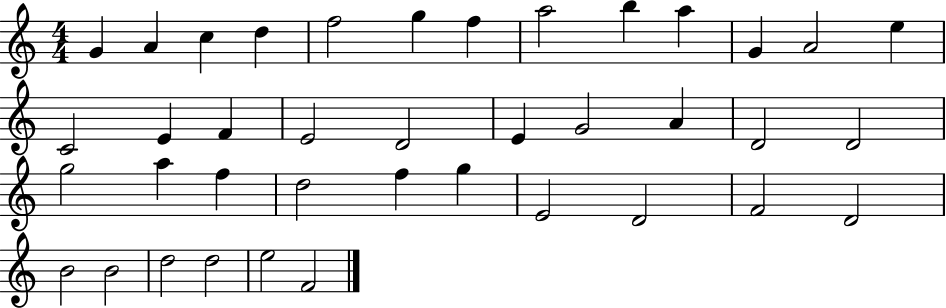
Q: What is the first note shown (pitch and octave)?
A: G4